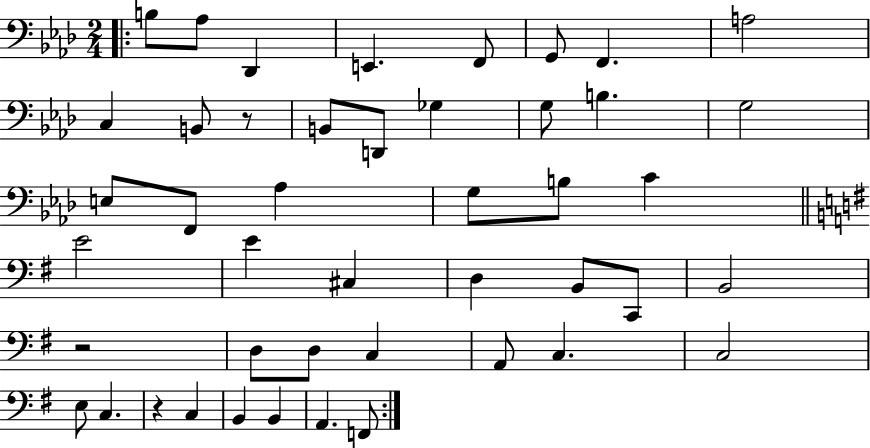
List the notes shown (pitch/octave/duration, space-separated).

B3/e Ab3/e Db2/q E2/q. F2/e G2/e F2/q. A3/h C3/q B2/e R/e B2/e D2/e Gb3/q G3/e B3/q. G3/h E3/e F2/e Ab3/q G3/e B3/e C4/q E4/h E4/q C#3/q D3/q B2/e C2/e B2/h R/h D3/e D3/e C3/q A2/e C3/q. C3/h E3/e C3/q. R/q C3/q B2/q B2/q A2/q. F2/e